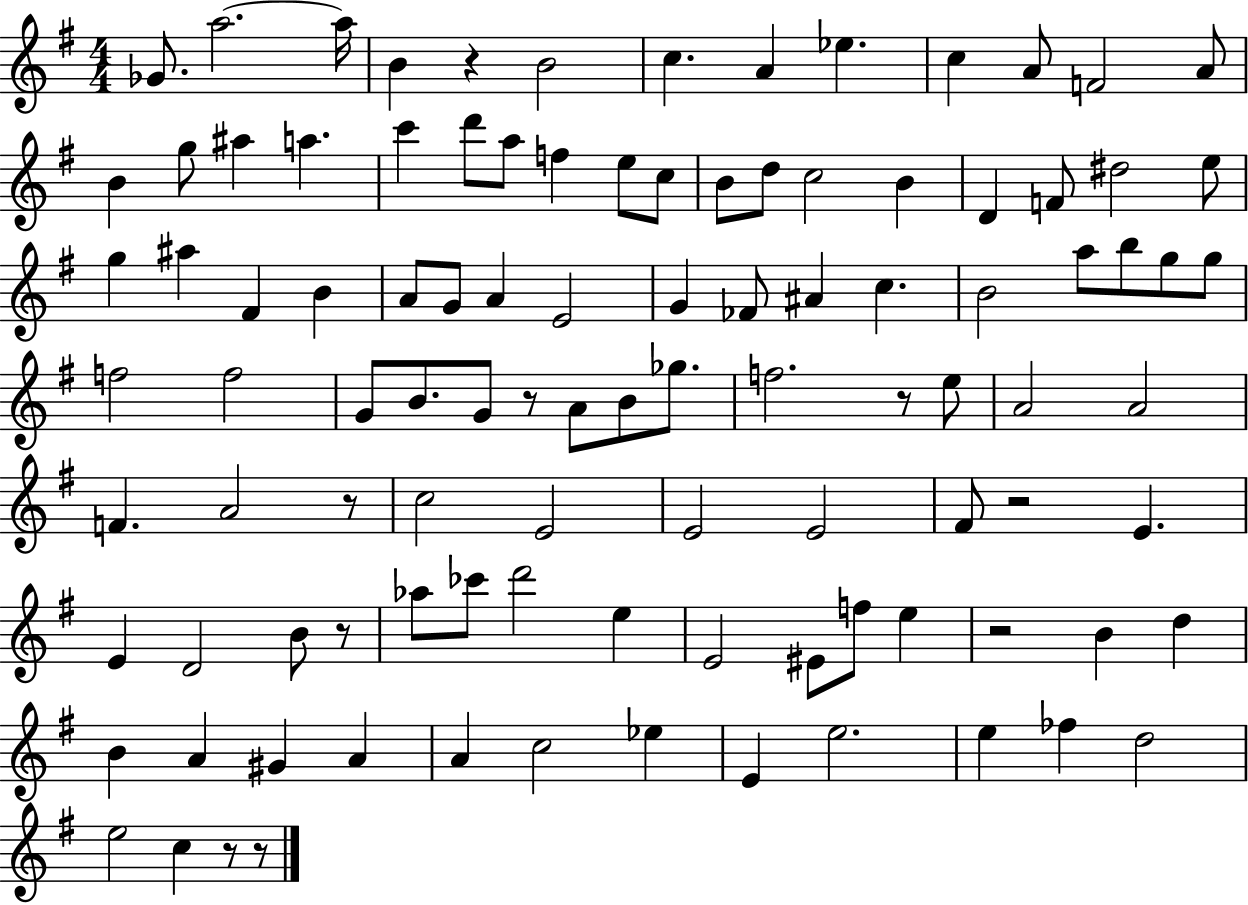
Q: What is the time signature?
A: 4/4